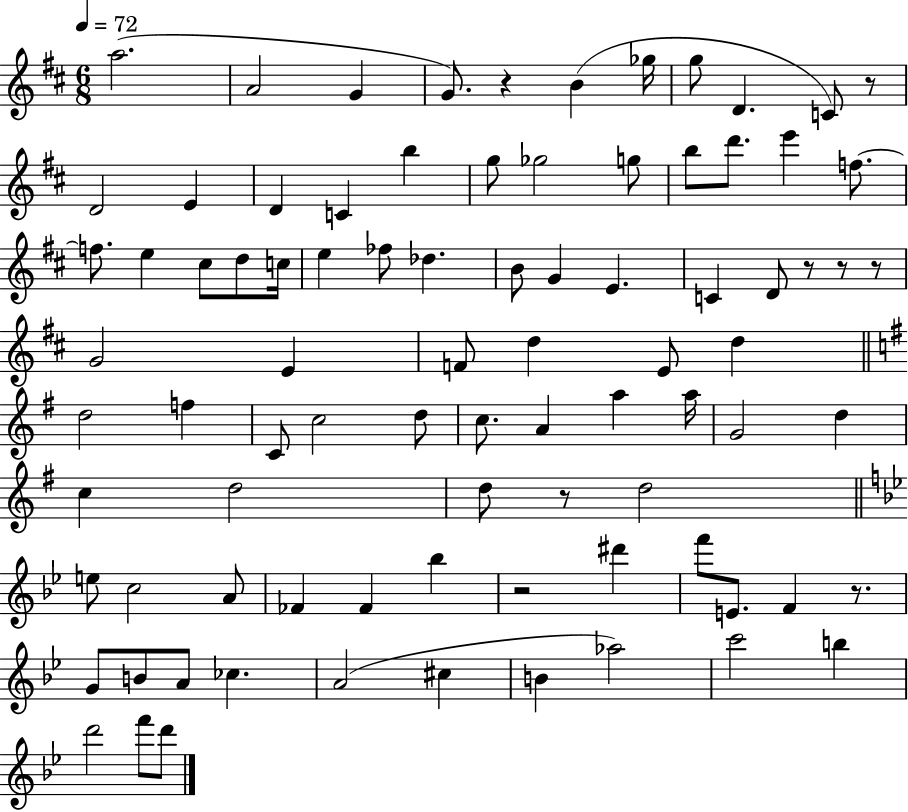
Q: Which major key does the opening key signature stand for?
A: D major